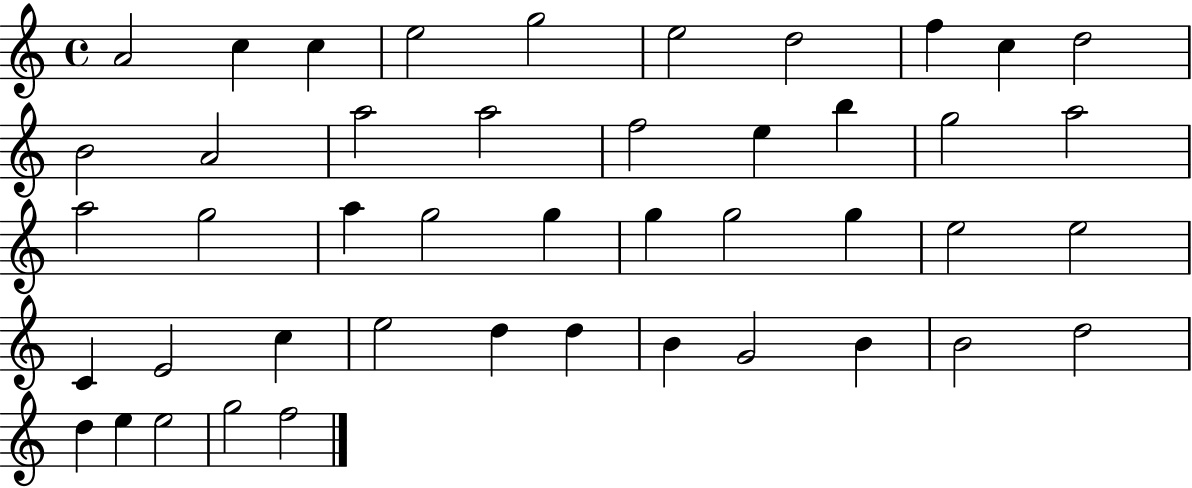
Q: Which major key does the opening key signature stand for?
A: C major